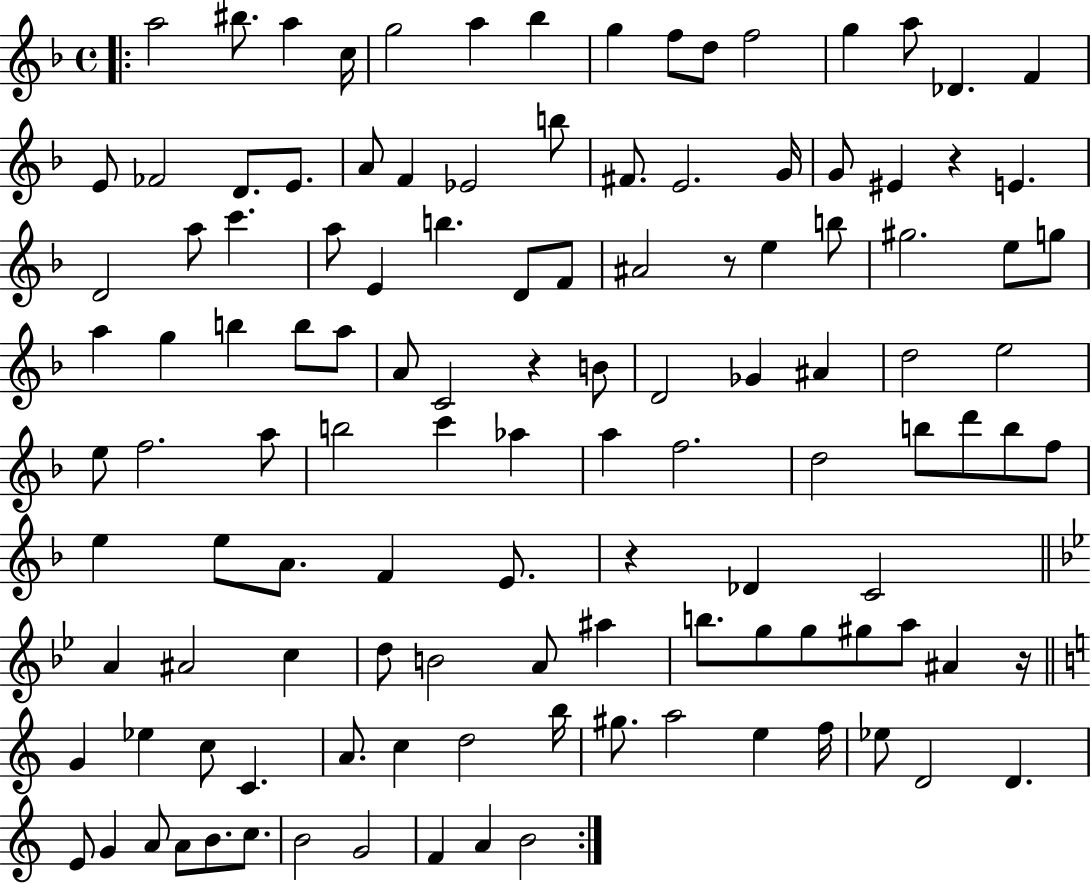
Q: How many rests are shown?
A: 5